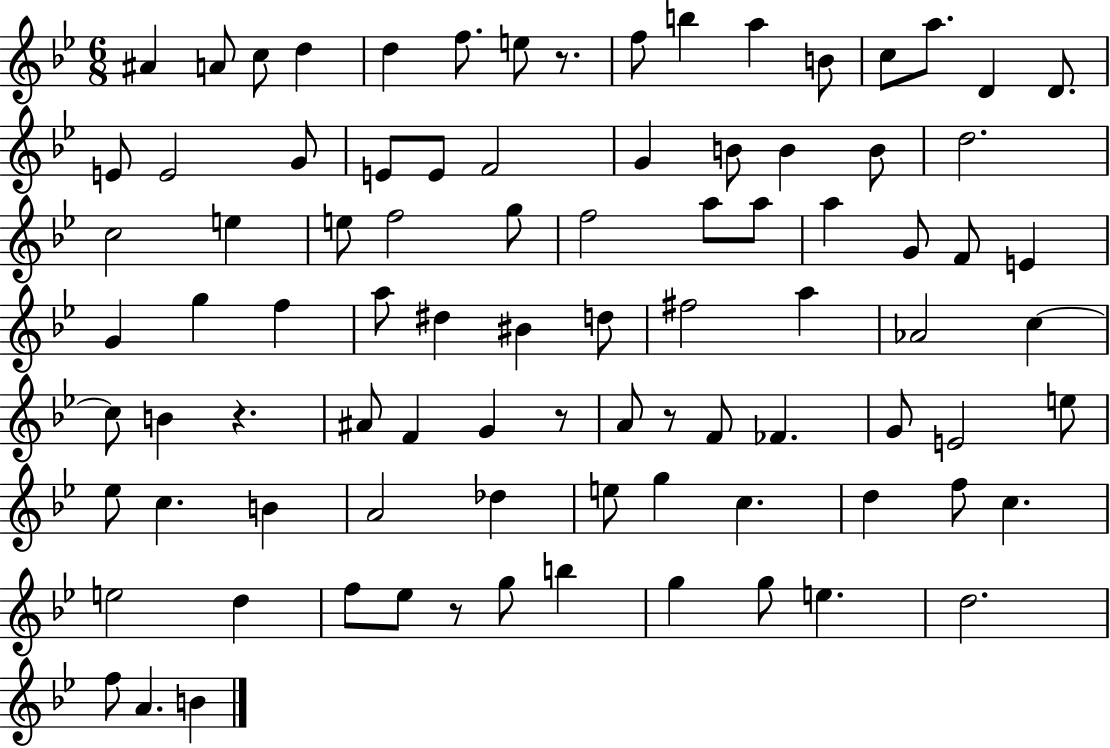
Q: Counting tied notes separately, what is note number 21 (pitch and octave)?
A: F4